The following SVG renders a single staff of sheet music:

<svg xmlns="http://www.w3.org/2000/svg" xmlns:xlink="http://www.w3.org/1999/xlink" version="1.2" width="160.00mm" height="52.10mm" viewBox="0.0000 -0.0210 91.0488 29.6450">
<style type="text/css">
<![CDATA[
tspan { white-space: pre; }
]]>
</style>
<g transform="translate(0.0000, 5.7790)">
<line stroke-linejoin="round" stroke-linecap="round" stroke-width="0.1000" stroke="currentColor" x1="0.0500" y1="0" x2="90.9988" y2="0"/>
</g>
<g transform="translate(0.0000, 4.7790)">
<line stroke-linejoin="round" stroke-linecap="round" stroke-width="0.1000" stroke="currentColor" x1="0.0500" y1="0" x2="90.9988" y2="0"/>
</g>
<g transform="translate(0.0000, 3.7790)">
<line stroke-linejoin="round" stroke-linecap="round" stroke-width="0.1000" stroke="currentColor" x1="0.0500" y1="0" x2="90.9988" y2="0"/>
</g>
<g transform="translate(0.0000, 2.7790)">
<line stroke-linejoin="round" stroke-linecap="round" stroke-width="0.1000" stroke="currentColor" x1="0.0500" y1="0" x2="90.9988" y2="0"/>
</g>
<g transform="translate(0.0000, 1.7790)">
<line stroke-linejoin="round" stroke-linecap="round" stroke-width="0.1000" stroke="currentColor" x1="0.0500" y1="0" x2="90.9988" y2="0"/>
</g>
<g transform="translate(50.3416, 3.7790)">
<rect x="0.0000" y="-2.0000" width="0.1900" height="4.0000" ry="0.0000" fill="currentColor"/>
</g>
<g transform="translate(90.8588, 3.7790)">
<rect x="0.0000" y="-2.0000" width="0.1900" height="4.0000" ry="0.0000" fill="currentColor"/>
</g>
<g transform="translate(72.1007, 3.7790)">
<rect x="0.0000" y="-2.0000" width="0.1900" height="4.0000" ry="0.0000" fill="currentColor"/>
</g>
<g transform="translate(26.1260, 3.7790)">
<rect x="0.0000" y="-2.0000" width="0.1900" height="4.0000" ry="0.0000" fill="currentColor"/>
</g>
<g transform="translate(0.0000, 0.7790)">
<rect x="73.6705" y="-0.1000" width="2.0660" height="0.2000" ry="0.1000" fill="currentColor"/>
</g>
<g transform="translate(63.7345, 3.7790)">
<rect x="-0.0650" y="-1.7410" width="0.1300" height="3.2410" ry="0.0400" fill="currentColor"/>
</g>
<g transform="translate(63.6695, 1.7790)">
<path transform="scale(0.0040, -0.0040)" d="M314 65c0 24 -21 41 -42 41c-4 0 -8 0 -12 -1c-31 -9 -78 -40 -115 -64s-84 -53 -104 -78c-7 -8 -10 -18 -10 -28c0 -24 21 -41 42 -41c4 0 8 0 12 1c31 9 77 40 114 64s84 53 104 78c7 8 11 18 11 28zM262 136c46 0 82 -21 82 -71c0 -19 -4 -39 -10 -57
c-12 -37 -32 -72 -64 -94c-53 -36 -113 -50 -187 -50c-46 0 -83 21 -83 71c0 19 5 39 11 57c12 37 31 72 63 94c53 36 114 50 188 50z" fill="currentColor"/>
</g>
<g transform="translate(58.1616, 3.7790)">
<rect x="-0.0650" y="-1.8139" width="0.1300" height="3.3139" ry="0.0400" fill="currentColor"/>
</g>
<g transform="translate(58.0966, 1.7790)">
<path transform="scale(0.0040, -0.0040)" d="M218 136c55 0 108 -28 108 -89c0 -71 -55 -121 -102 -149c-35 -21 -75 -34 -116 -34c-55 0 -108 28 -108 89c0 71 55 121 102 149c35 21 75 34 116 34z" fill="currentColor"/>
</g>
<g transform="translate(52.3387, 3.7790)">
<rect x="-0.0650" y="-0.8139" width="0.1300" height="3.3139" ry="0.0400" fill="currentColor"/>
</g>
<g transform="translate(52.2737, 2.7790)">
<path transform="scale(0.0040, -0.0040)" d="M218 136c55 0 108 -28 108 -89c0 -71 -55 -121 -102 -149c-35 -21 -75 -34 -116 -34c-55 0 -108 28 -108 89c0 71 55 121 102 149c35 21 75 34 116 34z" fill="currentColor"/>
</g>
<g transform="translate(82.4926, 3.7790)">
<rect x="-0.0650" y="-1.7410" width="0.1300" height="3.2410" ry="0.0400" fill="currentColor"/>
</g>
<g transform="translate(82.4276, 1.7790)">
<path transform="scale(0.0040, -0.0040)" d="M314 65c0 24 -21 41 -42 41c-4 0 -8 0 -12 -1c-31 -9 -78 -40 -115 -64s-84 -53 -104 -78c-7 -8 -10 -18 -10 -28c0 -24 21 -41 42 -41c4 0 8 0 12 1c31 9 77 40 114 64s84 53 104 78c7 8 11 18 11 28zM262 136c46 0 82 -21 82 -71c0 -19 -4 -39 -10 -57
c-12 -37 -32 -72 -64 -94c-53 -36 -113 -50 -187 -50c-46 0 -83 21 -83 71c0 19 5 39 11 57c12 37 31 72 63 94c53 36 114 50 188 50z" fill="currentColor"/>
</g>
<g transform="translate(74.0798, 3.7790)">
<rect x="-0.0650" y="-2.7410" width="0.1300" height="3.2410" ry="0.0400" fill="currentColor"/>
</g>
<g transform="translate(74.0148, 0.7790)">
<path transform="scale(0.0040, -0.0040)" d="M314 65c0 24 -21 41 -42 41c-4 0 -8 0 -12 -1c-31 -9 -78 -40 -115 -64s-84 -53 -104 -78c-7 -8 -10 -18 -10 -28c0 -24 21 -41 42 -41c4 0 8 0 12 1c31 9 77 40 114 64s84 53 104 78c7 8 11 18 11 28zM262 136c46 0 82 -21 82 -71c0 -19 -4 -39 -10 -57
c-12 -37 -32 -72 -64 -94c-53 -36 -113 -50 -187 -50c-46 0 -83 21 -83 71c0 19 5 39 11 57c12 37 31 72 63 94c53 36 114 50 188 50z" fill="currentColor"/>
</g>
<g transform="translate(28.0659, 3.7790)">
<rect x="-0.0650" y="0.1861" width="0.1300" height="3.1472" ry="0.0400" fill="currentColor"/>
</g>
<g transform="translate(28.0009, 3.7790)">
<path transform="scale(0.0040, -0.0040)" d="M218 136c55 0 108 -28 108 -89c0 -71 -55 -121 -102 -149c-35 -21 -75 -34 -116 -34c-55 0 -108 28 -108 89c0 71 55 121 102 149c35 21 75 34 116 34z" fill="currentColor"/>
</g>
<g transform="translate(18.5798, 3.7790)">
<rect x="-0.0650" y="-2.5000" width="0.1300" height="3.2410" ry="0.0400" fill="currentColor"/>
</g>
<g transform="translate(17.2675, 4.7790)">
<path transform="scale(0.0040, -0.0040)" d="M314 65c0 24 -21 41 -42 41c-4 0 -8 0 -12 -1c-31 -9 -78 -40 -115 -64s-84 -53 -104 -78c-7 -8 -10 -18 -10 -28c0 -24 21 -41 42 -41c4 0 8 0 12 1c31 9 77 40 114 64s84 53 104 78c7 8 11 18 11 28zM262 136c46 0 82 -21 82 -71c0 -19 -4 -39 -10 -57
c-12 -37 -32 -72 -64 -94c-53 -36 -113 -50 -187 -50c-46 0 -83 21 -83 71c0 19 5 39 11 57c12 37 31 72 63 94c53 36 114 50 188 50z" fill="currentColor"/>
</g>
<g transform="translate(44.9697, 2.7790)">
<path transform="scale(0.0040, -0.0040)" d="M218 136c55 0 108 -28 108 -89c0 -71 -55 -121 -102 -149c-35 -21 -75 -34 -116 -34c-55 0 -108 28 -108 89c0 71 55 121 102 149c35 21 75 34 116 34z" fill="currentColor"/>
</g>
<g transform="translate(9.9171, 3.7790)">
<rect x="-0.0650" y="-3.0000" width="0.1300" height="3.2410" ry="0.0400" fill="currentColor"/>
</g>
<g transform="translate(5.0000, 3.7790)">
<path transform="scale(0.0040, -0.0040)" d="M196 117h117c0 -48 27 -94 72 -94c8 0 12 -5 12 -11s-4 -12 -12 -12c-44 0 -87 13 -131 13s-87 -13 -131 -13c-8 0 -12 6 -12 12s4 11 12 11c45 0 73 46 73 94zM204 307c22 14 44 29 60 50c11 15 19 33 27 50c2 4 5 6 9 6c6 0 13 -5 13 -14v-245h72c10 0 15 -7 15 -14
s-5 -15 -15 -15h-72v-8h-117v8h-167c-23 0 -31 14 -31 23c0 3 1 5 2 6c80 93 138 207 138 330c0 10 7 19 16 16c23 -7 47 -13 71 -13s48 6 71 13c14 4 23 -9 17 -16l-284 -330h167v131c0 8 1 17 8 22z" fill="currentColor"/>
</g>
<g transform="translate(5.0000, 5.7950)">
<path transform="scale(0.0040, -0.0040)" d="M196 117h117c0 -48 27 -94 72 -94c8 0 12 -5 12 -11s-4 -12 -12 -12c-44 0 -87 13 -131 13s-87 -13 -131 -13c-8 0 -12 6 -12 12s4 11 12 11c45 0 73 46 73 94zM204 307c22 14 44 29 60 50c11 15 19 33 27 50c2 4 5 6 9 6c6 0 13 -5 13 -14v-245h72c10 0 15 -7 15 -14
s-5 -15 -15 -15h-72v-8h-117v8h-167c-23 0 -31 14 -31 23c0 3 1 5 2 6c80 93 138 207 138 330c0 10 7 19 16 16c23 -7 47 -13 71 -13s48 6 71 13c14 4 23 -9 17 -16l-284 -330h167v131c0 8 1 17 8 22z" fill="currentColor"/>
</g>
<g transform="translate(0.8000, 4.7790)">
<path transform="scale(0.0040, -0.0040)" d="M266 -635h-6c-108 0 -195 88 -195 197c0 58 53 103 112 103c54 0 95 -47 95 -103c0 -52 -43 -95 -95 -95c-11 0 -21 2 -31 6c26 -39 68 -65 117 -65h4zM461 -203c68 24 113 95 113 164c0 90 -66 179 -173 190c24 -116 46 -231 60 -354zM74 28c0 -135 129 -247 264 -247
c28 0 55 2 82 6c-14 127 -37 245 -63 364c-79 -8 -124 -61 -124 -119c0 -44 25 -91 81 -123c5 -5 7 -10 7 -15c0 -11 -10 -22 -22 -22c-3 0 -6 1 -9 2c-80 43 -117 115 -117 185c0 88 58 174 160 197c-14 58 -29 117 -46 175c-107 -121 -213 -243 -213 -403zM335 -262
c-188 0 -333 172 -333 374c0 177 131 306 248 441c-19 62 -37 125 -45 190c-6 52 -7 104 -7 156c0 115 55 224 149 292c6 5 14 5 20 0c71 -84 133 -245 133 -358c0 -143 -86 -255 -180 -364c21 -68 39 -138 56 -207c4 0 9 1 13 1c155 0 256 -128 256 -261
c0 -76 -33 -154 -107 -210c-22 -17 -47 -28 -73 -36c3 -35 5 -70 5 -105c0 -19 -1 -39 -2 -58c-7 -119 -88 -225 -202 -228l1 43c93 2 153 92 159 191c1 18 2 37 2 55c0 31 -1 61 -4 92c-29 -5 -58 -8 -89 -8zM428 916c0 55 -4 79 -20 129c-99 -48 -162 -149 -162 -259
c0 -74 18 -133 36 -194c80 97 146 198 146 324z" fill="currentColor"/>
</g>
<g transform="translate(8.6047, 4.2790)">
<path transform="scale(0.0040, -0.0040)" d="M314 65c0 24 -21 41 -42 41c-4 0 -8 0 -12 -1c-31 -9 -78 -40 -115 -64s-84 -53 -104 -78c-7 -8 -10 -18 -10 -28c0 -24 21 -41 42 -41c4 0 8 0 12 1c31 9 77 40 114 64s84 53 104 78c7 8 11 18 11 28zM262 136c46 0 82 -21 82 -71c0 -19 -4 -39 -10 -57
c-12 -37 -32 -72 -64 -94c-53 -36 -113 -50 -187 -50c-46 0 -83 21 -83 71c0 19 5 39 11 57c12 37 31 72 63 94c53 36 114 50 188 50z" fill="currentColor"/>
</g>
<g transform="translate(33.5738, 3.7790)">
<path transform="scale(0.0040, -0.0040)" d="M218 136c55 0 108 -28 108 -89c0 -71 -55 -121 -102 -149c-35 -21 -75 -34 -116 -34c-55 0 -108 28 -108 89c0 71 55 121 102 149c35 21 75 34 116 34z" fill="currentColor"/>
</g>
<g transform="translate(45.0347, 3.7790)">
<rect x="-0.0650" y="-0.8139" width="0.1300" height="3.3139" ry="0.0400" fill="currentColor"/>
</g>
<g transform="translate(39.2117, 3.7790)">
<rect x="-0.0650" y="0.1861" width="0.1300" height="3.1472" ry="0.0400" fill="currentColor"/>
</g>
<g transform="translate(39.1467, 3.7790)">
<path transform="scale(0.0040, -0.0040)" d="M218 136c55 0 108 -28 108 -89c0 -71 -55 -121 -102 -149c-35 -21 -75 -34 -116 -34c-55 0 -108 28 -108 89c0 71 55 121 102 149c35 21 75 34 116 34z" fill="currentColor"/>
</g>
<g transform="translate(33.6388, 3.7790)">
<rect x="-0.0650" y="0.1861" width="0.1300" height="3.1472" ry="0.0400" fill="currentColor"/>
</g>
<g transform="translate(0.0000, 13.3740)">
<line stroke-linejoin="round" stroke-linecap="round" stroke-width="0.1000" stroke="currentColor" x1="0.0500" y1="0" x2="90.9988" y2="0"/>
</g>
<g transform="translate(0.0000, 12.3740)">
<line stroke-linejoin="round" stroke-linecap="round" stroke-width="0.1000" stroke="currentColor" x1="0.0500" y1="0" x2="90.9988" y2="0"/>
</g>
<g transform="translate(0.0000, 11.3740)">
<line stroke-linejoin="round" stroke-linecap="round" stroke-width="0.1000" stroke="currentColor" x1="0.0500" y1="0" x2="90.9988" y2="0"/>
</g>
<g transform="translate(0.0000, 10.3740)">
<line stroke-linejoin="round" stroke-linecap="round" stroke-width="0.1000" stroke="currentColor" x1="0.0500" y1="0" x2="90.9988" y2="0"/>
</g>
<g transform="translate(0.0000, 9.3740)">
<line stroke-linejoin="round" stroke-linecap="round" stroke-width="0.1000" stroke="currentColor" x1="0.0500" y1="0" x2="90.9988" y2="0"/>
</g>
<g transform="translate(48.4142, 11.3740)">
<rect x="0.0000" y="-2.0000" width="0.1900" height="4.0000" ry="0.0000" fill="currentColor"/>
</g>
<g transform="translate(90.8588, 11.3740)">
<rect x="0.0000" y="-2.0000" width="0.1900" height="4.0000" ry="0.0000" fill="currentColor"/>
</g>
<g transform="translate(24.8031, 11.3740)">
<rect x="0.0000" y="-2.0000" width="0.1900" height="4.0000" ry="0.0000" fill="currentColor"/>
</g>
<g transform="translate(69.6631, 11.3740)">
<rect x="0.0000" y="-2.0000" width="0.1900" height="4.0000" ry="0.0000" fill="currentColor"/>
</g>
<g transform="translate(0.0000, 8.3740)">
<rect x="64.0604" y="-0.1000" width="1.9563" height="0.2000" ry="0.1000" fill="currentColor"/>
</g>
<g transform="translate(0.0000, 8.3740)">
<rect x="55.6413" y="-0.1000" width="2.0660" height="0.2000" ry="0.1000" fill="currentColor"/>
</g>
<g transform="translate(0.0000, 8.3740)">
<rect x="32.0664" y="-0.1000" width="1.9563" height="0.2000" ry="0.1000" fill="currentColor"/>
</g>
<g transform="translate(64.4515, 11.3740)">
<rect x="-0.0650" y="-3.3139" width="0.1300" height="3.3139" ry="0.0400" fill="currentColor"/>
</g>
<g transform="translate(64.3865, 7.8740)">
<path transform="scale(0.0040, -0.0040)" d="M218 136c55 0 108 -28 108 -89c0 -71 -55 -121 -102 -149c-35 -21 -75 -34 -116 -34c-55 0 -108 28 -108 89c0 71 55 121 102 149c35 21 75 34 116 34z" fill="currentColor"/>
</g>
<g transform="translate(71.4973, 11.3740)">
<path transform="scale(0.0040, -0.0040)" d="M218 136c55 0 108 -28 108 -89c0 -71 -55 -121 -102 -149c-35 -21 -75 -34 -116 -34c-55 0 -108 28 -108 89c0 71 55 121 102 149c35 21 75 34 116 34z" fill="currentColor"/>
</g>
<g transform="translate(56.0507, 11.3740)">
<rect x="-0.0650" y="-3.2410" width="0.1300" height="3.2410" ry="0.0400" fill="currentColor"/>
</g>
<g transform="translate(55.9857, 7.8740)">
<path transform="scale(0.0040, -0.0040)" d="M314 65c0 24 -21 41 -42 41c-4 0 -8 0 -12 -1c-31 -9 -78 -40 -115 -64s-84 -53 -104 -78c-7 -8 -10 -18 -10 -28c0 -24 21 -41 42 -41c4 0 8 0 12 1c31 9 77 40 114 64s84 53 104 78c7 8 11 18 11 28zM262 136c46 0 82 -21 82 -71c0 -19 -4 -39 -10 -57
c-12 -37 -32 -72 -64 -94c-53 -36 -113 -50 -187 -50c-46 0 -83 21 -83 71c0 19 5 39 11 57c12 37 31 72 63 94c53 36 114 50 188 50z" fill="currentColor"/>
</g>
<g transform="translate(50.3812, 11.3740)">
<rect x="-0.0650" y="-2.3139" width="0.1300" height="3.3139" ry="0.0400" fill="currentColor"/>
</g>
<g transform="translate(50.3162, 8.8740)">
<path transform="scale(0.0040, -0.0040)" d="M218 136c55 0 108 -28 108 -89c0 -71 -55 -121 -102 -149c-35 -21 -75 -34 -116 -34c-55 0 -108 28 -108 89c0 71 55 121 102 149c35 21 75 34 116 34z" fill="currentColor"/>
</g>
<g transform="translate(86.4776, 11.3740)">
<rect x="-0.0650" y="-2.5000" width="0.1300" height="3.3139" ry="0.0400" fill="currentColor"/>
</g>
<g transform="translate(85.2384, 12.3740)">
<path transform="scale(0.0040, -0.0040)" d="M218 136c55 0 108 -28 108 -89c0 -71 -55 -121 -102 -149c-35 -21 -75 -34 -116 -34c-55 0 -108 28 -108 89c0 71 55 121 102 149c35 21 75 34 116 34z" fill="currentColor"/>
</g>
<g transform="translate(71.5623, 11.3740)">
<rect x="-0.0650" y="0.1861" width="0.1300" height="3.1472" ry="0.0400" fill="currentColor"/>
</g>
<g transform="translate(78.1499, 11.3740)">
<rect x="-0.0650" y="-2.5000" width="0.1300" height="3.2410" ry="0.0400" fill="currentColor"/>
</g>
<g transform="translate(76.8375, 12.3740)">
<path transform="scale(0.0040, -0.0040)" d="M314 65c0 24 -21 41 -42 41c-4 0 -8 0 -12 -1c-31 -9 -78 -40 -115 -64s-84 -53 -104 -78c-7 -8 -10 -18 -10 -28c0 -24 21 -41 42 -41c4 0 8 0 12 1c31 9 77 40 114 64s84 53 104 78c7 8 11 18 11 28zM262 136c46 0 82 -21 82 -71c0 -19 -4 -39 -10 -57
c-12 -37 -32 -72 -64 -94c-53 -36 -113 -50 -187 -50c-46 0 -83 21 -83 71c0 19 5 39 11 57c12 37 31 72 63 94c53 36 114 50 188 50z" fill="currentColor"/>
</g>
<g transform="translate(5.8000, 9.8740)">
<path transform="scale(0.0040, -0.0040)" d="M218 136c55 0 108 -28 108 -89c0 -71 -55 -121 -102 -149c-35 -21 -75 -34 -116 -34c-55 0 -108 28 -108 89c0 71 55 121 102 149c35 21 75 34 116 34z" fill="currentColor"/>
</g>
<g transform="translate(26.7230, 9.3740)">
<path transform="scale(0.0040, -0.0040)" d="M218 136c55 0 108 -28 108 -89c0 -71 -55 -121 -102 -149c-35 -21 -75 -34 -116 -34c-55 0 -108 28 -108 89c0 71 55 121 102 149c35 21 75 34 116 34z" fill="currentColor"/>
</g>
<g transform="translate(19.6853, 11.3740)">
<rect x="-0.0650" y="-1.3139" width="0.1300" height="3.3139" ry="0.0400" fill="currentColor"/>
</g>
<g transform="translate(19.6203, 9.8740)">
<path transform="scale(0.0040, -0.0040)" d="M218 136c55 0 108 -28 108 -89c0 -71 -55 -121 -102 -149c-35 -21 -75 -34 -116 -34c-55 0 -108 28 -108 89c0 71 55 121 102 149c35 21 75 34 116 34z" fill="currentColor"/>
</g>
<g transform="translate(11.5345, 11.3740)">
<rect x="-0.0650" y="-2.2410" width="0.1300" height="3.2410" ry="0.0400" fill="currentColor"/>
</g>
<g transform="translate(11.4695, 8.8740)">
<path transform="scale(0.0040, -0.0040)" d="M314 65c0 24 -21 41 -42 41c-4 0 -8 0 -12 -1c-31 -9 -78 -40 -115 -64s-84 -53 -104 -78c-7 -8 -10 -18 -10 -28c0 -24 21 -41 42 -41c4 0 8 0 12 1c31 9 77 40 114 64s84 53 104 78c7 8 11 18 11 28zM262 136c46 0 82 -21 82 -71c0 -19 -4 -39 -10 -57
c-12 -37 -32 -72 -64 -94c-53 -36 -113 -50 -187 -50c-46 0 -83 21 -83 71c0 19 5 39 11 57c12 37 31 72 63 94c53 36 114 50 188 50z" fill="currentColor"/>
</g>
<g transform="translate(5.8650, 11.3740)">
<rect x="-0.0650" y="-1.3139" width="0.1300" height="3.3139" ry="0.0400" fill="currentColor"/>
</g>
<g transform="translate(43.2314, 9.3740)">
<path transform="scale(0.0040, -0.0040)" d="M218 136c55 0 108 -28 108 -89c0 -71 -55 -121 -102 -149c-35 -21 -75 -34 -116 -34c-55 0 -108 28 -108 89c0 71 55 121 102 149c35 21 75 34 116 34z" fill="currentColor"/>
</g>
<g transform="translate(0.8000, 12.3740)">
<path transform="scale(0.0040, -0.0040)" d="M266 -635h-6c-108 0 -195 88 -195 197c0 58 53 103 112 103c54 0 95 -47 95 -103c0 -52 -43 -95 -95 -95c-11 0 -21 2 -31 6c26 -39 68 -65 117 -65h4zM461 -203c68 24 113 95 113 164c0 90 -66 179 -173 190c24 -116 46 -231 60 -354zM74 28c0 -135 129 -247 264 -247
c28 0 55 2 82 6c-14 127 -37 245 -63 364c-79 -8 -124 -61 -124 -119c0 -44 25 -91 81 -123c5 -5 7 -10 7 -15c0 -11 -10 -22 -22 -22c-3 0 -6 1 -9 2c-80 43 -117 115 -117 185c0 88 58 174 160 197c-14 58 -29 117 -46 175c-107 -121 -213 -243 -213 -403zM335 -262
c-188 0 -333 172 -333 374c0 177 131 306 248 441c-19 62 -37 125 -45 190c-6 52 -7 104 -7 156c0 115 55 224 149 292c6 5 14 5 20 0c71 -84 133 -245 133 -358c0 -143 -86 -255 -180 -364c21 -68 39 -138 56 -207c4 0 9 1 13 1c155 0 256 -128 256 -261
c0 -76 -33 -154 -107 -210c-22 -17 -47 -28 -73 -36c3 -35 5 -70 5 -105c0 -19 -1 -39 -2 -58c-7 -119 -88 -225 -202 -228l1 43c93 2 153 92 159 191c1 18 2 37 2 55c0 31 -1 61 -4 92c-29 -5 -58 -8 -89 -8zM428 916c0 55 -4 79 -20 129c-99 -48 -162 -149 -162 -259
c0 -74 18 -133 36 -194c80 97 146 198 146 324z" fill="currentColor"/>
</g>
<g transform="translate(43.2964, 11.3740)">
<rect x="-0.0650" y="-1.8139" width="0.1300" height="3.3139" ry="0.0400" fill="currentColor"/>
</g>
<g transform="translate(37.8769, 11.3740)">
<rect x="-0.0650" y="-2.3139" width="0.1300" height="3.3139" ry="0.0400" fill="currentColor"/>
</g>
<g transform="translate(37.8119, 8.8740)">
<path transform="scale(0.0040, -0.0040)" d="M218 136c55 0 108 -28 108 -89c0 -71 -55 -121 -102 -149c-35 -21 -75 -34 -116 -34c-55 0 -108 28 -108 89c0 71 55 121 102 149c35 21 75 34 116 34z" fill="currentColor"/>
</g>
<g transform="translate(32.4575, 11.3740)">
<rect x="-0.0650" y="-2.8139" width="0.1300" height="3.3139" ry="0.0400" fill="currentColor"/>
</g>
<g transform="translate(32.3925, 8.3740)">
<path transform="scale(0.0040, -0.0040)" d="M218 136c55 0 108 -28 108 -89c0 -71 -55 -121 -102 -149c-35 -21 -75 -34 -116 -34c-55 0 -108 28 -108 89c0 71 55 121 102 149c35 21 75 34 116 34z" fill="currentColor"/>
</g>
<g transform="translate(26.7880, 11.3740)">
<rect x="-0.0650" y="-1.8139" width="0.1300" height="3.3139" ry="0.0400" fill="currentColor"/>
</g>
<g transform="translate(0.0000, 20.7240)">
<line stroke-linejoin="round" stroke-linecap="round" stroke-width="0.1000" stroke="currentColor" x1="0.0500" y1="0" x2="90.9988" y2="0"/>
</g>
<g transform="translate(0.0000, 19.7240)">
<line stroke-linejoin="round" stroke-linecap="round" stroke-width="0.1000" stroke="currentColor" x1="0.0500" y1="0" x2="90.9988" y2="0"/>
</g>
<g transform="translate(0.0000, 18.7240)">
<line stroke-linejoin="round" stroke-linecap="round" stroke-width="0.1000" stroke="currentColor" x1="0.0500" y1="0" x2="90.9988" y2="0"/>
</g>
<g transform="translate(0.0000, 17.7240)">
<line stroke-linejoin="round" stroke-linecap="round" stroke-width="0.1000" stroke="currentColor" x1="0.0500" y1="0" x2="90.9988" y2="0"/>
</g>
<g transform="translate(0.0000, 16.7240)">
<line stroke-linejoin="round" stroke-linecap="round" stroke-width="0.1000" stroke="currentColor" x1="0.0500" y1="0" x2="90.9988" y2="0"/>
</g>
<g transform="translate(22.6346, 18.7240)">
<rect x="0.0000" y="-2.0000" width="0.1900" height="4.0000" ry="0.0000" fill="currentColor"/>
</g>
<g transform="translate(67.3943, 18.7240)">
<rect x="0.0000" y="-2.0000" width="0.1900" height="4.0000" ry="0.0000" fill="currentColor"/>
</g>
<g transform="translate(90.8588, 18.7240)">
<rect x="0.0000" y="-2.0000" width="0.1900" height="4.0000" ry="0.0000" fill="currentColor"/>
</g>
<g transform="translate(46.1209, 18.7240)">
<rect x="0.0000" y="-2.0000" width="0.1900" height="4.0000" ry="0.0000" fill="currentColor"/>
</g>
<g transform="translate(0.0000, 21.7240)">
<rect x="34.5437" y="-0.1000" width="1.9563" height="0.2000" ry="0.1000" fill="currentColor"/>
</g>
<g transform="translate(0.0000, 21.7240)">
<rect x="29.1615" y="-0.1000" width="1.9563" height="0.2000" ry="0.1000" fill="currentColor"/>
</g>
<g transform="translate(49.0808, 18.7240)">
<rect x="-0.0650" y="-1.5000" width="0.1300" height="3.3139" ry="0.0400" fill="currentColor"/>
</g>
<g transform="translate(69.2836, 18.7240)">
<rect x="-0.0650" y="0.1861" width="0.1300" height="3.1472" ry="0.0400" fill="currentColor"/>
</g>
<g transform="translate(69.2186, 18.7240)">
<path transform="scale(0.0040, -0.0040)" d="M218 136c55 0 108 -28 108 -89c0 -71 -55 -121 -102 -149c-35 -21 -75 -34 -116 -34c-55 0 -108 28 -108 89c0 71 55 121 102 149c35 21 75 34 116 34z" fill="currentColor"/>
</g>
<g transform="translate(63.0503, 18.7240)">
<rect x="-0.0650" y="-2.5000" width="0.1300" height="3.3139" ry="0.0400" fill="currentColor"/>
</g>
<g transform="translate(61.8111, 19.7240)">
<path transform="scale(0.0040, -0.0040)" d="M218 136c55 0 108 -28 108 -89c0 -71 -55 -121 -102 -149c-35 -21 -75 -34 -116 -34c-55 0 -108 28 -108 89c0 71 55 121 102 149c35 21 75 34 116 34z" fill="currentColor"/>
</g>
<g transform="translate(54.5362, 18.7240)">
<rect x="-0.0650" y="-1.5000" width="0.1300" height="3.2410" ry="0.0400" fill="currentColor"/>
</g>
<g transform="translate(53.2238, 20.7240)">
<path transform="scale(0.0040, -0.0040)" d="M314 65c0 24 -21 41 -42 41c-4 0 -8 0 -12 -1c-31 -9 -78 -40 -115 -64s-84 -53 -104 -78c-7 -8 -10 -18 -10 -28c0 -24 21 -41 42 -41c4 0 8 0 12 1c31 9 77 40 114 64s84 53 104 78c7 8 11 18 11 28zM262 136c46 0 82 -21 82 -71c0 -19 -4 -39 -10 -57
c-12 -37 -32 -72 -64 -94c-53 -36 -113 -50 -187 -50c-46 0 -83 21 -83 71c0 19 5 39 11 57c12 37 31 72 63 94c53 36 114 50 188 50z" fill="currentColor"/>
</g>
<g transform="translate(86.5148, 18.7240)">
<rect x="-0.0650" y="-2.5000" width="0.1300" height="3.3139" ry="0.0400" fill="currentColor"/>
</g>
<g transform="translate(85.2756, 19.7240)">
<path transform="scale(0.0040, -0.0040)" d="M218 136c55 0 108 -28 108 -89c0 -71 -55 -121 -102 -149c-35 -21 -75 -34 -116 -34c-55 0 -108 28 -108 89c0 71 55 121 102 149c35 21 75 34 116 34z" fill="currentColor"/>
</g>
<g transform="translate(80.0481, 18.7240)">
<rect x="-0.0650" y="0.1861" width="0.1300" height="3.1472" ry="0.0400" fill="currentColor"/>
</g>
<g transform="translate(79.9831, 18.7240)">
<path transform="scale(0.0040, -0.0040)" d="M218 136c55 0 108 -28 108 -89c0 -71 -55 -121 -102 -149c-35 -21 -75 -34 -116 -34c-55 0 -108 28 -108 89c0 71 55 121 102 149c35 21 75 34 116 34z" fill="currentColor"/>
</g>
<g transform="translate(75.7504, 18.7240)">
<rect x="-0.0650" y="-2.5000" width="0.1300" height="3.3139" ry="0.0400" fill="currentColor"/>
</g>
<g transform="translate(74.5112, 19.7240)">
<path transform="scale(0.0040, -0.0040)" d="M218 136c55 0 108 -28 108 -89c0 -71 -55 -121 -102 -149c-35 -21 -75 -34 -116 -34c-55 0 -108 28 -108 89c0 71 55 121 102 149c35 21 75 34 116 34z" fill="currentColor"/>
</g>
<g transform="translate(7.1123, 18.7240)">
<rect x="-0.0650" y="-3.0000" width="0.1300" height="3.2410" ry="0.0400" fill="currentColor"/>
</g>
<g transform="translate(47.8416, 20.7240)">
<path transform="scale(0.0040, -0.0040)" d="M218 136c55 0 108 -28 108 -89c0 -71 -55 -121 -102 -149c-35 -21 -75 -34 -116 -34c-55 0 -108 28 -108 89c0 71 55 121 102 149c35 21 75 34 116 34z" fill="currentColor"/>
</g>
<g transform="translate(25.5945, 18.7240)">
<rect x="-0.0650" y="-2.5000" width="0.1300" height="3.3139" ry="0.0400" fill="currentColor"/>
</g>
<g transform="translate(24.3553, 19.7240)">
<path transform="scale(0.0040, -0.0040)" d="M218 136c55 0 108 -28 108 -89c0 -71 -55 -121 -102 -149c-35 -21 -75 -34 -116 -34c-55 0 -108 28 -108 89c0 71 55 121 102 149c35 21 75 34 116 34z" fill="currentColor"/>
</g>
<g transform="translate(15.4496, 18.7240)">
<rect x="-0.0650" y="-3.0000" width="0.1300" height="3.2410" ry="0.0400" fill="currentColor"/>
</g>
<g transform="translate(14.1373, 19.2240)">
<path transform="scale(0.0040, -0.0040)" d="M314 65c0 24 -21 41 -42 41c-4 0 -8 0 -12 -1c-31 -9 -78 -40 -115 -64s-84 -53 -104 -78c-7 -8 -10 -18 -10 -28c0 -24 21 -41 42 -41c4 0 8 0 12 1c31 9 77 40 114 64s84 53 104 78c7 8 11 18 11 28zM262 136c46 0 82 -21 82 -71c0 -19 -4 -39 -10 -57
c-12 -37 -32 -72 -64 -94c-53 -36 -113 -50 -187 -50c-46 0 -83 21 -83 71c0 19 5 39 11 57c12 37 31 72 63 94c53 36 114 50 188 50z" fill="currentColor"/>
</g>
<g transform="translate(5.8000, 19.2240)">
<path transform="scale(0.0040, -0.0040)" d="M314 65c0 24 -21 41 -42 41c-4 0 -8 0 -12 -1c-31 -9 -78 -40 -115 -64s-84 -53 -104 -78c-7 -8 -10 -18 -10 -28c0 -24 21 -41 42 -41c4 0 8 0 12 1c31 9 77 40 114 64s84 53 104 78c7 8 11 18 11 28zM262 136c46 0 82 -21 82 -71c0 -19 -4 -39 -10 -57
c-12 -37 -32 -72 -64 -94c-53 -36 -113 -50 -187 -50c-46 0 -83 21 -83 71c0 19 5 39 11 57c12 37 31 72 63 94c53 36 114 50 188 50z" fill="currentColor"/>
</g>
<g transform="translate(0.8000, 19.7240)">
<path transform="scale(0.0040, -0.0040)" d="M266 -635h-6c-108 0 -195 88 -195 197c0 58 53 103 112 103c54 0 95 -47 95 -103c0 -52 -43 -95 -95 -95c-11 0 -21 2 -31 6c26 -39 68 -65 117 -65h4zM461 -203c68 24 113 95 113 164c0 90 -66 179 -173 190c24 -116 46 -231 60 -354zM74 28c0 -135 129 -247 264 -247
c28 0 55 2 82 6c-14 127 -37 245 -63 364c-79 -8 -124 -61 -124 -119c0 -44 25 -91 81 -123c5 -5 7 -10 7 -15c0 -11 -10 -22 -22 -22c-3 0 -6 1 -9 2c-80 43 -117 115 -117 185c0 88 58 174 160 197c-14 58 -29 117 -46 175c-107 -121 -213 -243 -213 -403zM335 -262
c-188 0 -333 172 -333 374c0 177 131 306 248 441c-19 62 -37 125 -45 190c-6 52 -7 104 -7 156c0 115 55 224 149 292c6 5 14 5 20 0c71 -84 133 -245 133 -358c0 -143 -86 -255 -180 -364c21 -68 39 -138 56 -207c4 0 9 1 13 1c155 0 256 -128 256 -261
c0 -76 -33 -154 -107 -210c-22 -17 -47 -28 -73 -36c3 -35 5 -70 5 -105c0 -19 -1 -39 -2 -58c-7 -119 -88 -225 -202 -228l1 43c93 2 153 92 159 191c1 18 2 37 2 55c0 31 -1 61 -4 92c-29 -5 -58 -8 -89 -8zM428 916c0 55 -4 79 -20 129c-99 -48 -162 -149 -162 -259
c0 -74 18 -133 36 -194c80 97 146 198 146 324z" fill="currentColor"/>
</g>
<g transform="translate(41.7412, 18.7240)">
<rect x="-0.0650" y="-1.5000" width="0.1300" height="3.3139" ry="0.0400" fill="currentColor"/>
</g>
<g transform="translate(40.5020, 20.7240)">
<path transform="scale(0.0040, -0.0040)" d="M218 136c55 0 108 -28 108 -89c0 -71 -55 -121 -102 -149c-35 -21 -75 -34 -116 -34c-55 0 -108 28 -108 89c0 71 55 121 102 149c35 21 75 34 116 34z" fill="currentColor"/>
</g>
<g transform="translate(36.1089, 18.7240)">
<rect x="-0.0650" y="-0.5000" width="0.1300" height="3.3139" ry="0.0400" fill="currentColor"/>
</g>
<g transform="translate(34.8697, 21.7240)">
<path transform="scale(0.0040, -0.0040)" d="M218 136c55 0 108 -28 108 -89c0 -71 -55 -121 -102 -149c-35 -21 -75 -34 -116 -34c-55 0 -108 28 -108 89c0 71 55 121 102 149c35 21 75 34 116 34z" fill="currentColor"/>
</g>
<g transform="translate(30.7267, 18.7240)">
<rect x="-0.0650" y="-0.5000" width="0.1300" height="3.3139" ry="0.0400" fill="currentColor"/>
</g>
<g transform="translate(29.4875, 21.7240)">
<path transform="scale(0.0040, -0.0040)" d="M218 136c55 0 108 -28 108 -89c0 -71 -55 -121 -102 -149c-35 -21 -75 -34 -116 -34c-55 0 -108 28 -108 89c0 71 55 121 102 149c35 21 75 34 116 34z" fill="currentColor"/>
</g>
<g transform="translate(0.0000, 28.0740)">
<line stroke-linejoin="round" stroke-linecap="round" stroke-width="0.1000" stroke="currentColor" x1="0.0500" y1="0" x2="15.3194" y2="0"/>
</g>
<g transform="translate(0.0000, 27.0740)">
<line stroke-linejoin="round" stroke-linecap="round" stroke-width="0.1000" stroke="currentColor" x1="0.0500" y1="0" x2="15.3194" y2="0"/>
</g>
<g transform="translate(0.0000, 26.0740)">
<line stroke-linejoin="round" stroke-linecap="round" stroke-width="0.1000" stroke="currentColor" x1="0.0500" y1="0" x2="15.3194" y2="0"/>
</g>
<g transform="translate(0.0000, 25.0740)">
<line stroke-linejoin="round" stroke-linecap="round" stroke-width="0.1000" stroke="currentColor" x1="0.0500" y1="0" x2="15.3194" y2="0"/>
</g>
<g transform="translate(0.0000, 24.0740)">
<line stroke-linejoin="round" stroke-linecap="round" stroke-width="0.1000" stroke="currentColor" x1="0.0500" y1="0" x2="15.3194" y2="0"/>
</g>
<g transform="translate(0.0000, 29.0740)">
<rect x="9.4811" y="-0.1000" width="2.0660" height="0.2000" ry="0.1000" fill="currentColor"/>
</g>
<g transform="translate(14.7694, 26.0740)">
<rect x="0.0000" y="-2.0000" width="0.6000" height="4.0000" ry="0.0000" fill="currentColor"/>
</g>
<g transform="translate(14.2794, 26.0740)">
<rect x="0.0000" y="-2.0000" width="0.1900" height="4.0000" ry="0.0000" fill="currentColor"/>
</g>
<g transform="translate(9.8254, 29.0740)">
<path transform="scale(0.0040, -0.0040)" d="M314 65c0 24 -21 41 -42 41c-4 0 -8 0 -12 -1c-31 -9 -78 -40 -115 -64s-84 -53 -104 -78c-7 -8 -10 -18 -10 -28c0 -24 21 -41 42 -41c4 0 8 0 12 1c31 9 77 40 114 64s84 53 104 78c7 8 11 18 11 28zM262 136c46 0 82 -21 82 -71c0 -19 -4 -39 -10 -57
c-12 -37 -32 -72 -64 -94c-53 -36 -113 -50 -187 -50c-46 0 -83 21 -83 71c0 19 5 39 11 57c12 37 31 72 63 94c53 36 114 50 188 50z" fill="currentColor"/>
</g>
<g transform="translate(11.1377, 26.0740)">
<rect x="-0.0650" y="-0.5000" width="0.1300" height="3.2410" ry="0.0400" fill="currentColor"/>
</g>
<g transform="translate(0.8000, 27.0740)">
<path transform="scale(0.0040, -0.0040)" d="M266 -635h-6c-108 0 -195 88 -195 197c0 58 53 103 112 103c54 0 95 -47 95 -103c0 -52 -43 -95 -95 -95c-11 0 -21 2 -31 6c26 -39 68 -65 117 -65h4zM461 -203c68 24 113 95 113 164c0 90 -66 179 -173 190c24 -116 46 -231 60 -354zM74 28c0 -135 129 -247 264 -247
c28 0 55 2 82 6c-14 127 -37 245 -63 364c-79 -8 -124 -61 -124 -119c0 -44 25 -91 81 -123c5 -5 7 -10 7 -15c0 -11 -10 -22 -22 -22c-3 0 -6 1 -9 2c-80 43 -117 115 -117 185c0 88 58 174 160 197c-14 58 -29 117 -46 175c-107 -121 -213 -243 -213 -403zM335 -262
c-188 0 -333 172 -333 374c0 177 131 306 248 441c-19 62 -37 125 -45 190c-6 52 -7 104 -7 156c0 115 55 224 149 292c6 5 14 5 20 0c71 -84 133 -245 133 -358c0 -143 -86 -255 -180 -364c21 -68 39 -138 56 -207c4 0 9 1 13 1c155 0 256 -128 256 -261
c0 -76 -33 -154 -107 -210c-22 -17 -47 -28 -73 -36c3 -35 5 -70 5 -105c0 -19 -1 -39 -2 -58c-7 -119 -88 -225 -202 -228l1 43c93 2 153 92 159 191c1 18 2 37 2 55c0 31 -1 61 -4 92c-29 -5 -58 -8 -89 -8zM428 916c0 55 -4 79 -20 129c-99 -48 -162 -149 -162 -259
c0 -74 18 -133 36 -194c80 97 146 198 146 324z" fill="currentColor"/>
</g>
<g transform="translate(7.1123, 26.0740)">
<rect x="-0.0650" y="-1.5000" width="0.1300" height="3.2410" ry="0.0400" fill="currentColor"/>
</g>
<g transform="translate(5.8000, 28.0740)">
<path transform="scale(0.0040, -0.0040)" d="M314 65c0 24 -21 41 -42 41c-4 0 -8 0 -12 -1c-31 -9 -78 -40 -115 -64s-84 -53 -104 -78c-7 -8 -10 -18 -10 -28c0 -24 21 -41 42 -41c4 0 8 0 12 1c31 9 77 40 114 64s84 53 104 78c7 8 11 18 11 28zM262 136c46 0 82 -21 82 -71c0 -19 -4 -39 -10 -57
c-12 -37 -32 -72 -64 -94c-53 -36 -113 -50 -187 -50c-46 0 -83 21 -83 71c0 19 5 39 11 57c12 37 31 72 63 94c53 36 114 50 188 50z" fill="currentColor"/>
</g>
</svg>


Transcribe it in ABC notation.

X:1
T:
M:4/4
L:1/8
K:C
A4 G4 | B2 B2 B2 d2 | d2 f2 f4 | a4 f4 |
e2 g4 e2 | f2 a2 g2 f2 | g2 b4 b2 | B2 G4 G2 |
A4 A4 | G2 C2 C2 E2 | E2 E4 G2 | B2 G2 B2 G2 |
E4 C4 |]